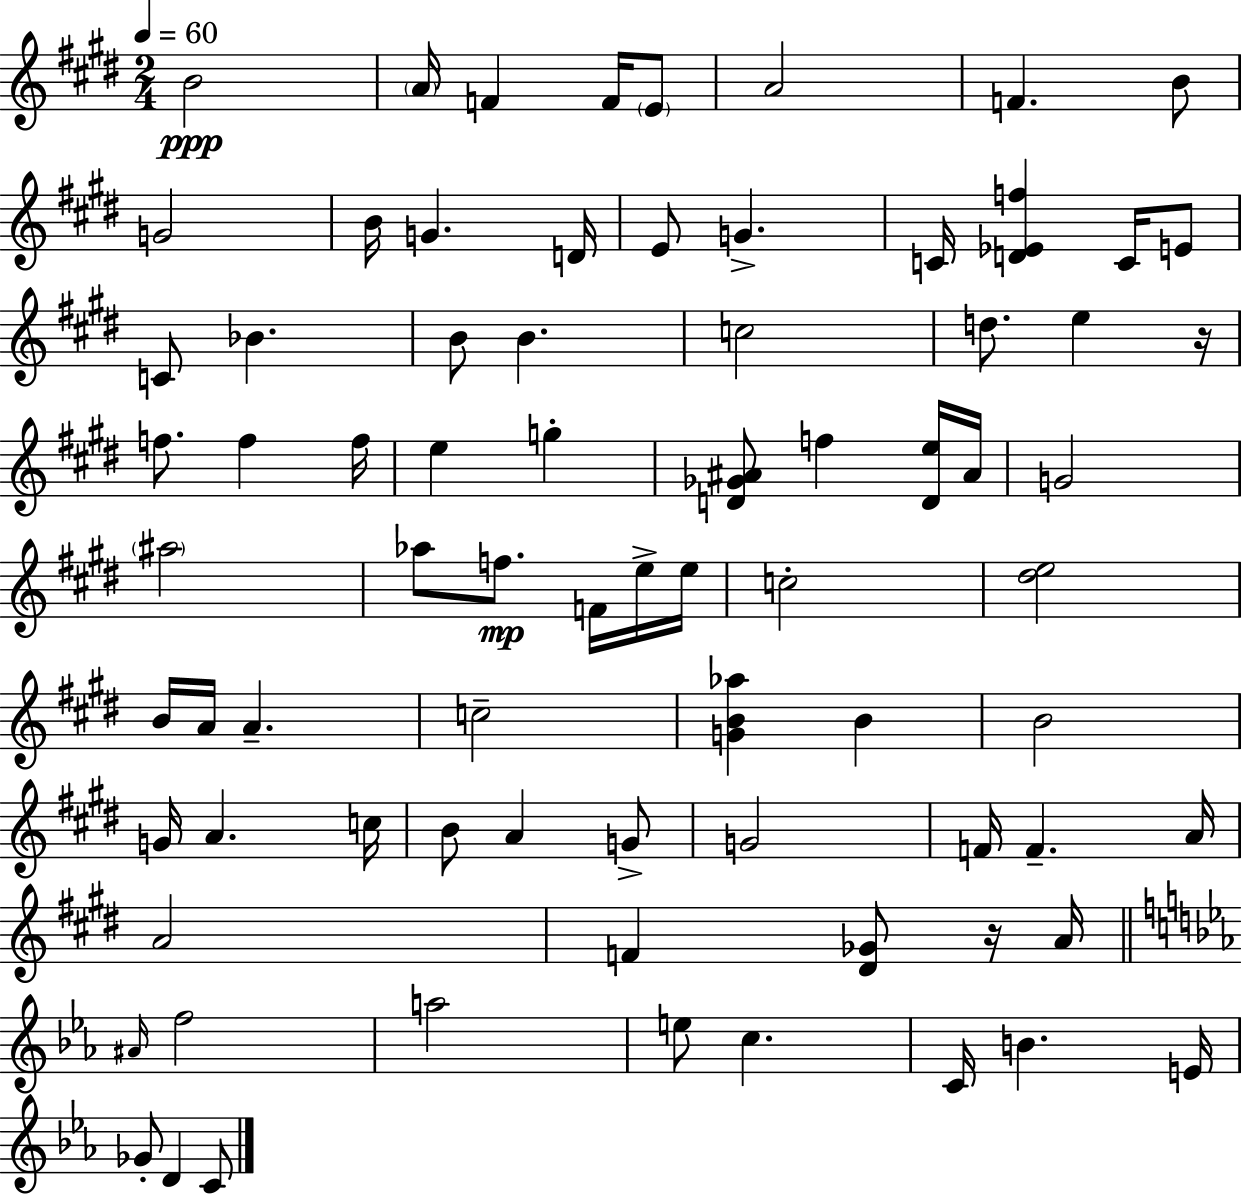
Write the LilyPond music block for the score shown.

{
  \clef treble
  \numericTimeSignature
  \time 2/4
  \key e \major
  \tempo 4 = 60
  b'2\ppp | \parenthesize a'16 f'4 f'16 \parenthesize e'8 | a'2 | f'4. b'8 | \break g'2 | b'16 g'4. d'16 | e'8 g'4.-> | c'16 <d' ees' f''>4 c'16 e'8 | \break c'8 bes'4. | b'8 b'4. | c''2 | d''8. e''4 r16 | \break f''8. f''4 f''16 | e''4 g''4-. | <d' ges' ais'>8 f''4 <d' e''>16 ais'16 | g'2 | \break \parenthesize ais''2 | aes''8 f''8.\mp f'16 e''16-> e''16 | c''2-. | <dis'' e''>2 | \break b'16 a'16 a'4.-- | c''2-- | <g' b' aes''>4 b'4 | b'2 | \break g'16 a'4. c''16 | b'8 a'4 g'8-> | g'2 | f'16 f'4.-- a'16 | \break a'2 | f'4 <dis' ges'>8 r16 a'16 | \bar "||" \break \key ees \major \grace { ais'16 } f''2 | a''2 | e''8 c''4. | c'16 b'4. e'16 | \break ges'8-. d'4 c'8 | \bar "|."
}